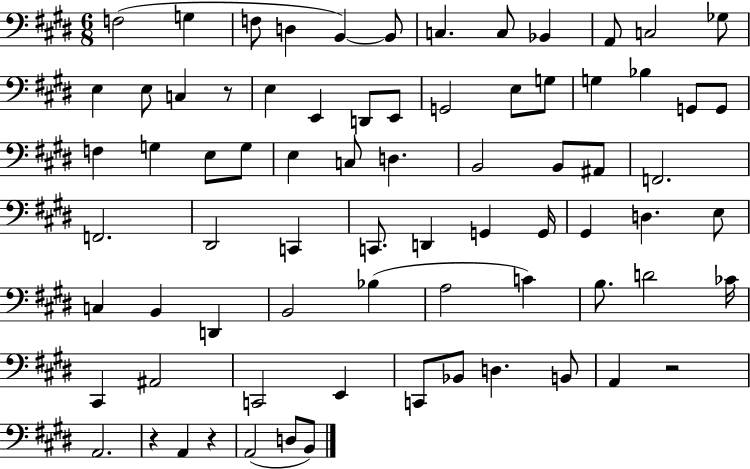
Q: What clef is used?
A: bass